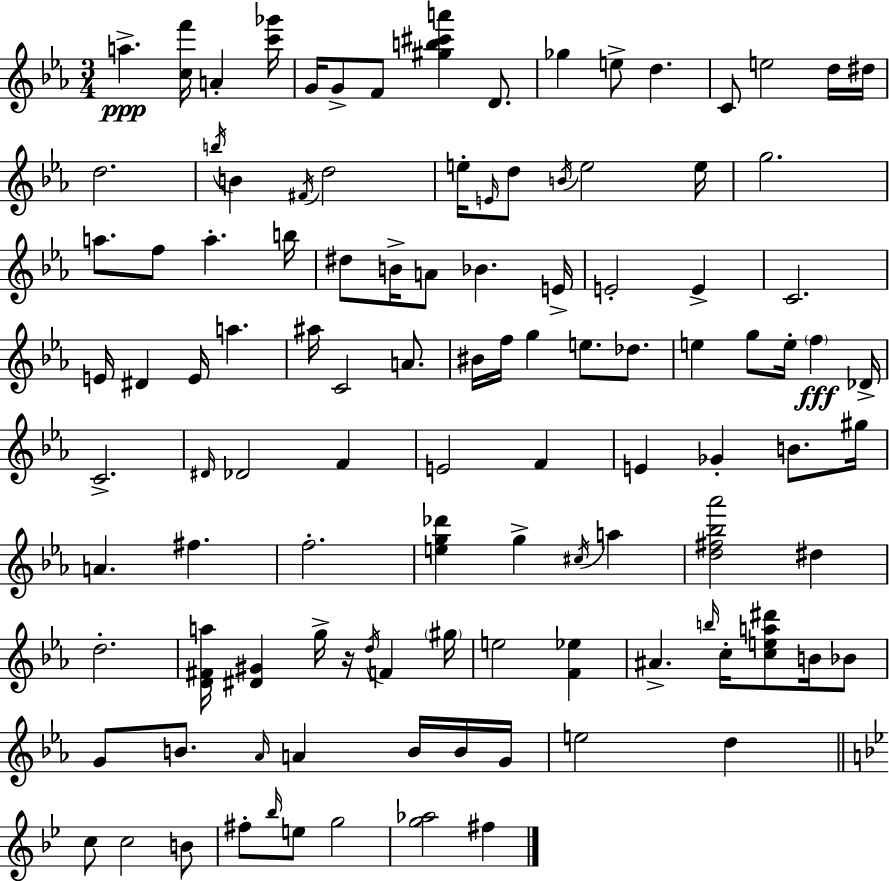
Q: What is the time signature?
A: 3/4